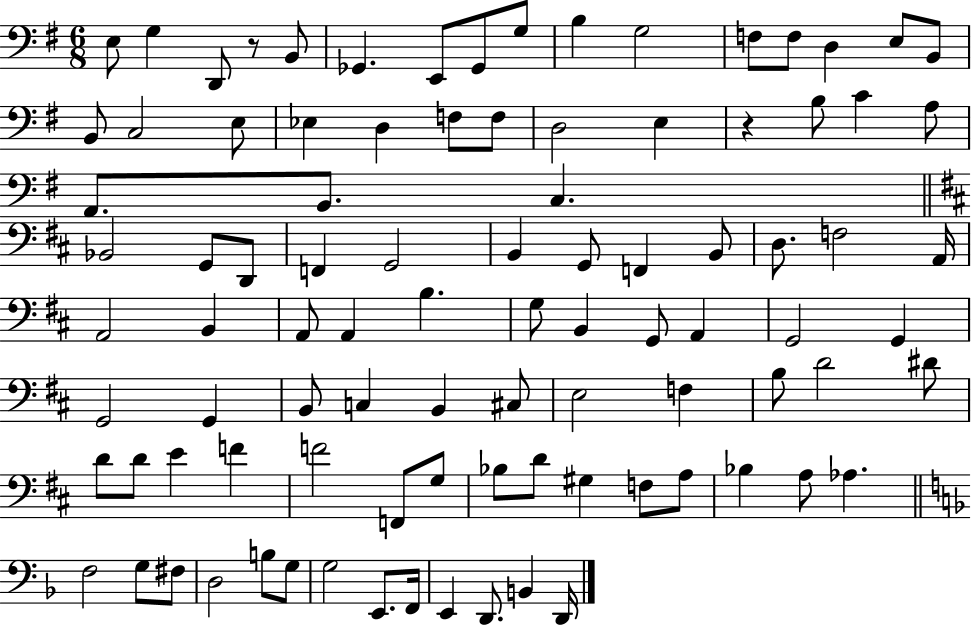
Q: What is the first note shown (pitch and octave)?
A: E3